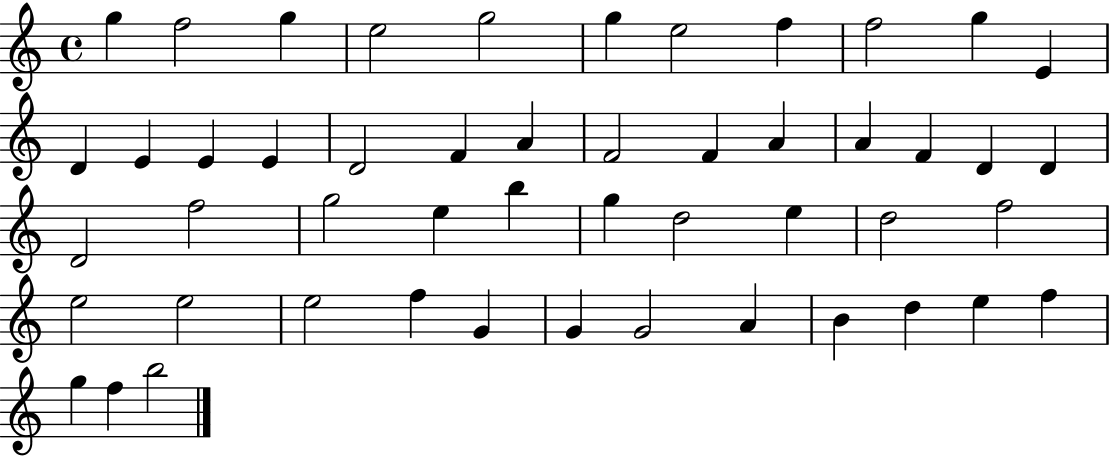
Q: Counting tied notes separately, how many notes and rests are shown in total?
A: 50